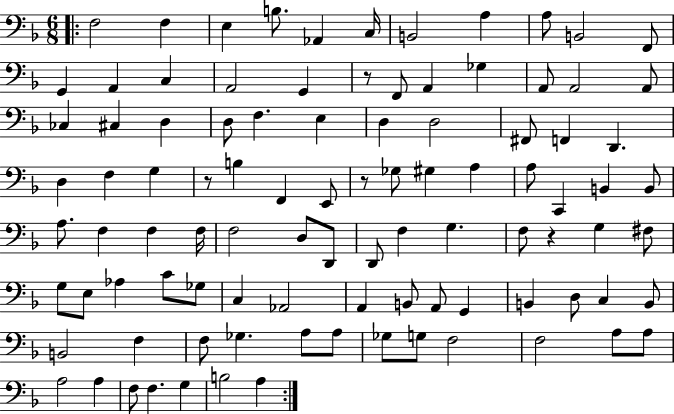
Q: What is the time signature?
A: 6/8